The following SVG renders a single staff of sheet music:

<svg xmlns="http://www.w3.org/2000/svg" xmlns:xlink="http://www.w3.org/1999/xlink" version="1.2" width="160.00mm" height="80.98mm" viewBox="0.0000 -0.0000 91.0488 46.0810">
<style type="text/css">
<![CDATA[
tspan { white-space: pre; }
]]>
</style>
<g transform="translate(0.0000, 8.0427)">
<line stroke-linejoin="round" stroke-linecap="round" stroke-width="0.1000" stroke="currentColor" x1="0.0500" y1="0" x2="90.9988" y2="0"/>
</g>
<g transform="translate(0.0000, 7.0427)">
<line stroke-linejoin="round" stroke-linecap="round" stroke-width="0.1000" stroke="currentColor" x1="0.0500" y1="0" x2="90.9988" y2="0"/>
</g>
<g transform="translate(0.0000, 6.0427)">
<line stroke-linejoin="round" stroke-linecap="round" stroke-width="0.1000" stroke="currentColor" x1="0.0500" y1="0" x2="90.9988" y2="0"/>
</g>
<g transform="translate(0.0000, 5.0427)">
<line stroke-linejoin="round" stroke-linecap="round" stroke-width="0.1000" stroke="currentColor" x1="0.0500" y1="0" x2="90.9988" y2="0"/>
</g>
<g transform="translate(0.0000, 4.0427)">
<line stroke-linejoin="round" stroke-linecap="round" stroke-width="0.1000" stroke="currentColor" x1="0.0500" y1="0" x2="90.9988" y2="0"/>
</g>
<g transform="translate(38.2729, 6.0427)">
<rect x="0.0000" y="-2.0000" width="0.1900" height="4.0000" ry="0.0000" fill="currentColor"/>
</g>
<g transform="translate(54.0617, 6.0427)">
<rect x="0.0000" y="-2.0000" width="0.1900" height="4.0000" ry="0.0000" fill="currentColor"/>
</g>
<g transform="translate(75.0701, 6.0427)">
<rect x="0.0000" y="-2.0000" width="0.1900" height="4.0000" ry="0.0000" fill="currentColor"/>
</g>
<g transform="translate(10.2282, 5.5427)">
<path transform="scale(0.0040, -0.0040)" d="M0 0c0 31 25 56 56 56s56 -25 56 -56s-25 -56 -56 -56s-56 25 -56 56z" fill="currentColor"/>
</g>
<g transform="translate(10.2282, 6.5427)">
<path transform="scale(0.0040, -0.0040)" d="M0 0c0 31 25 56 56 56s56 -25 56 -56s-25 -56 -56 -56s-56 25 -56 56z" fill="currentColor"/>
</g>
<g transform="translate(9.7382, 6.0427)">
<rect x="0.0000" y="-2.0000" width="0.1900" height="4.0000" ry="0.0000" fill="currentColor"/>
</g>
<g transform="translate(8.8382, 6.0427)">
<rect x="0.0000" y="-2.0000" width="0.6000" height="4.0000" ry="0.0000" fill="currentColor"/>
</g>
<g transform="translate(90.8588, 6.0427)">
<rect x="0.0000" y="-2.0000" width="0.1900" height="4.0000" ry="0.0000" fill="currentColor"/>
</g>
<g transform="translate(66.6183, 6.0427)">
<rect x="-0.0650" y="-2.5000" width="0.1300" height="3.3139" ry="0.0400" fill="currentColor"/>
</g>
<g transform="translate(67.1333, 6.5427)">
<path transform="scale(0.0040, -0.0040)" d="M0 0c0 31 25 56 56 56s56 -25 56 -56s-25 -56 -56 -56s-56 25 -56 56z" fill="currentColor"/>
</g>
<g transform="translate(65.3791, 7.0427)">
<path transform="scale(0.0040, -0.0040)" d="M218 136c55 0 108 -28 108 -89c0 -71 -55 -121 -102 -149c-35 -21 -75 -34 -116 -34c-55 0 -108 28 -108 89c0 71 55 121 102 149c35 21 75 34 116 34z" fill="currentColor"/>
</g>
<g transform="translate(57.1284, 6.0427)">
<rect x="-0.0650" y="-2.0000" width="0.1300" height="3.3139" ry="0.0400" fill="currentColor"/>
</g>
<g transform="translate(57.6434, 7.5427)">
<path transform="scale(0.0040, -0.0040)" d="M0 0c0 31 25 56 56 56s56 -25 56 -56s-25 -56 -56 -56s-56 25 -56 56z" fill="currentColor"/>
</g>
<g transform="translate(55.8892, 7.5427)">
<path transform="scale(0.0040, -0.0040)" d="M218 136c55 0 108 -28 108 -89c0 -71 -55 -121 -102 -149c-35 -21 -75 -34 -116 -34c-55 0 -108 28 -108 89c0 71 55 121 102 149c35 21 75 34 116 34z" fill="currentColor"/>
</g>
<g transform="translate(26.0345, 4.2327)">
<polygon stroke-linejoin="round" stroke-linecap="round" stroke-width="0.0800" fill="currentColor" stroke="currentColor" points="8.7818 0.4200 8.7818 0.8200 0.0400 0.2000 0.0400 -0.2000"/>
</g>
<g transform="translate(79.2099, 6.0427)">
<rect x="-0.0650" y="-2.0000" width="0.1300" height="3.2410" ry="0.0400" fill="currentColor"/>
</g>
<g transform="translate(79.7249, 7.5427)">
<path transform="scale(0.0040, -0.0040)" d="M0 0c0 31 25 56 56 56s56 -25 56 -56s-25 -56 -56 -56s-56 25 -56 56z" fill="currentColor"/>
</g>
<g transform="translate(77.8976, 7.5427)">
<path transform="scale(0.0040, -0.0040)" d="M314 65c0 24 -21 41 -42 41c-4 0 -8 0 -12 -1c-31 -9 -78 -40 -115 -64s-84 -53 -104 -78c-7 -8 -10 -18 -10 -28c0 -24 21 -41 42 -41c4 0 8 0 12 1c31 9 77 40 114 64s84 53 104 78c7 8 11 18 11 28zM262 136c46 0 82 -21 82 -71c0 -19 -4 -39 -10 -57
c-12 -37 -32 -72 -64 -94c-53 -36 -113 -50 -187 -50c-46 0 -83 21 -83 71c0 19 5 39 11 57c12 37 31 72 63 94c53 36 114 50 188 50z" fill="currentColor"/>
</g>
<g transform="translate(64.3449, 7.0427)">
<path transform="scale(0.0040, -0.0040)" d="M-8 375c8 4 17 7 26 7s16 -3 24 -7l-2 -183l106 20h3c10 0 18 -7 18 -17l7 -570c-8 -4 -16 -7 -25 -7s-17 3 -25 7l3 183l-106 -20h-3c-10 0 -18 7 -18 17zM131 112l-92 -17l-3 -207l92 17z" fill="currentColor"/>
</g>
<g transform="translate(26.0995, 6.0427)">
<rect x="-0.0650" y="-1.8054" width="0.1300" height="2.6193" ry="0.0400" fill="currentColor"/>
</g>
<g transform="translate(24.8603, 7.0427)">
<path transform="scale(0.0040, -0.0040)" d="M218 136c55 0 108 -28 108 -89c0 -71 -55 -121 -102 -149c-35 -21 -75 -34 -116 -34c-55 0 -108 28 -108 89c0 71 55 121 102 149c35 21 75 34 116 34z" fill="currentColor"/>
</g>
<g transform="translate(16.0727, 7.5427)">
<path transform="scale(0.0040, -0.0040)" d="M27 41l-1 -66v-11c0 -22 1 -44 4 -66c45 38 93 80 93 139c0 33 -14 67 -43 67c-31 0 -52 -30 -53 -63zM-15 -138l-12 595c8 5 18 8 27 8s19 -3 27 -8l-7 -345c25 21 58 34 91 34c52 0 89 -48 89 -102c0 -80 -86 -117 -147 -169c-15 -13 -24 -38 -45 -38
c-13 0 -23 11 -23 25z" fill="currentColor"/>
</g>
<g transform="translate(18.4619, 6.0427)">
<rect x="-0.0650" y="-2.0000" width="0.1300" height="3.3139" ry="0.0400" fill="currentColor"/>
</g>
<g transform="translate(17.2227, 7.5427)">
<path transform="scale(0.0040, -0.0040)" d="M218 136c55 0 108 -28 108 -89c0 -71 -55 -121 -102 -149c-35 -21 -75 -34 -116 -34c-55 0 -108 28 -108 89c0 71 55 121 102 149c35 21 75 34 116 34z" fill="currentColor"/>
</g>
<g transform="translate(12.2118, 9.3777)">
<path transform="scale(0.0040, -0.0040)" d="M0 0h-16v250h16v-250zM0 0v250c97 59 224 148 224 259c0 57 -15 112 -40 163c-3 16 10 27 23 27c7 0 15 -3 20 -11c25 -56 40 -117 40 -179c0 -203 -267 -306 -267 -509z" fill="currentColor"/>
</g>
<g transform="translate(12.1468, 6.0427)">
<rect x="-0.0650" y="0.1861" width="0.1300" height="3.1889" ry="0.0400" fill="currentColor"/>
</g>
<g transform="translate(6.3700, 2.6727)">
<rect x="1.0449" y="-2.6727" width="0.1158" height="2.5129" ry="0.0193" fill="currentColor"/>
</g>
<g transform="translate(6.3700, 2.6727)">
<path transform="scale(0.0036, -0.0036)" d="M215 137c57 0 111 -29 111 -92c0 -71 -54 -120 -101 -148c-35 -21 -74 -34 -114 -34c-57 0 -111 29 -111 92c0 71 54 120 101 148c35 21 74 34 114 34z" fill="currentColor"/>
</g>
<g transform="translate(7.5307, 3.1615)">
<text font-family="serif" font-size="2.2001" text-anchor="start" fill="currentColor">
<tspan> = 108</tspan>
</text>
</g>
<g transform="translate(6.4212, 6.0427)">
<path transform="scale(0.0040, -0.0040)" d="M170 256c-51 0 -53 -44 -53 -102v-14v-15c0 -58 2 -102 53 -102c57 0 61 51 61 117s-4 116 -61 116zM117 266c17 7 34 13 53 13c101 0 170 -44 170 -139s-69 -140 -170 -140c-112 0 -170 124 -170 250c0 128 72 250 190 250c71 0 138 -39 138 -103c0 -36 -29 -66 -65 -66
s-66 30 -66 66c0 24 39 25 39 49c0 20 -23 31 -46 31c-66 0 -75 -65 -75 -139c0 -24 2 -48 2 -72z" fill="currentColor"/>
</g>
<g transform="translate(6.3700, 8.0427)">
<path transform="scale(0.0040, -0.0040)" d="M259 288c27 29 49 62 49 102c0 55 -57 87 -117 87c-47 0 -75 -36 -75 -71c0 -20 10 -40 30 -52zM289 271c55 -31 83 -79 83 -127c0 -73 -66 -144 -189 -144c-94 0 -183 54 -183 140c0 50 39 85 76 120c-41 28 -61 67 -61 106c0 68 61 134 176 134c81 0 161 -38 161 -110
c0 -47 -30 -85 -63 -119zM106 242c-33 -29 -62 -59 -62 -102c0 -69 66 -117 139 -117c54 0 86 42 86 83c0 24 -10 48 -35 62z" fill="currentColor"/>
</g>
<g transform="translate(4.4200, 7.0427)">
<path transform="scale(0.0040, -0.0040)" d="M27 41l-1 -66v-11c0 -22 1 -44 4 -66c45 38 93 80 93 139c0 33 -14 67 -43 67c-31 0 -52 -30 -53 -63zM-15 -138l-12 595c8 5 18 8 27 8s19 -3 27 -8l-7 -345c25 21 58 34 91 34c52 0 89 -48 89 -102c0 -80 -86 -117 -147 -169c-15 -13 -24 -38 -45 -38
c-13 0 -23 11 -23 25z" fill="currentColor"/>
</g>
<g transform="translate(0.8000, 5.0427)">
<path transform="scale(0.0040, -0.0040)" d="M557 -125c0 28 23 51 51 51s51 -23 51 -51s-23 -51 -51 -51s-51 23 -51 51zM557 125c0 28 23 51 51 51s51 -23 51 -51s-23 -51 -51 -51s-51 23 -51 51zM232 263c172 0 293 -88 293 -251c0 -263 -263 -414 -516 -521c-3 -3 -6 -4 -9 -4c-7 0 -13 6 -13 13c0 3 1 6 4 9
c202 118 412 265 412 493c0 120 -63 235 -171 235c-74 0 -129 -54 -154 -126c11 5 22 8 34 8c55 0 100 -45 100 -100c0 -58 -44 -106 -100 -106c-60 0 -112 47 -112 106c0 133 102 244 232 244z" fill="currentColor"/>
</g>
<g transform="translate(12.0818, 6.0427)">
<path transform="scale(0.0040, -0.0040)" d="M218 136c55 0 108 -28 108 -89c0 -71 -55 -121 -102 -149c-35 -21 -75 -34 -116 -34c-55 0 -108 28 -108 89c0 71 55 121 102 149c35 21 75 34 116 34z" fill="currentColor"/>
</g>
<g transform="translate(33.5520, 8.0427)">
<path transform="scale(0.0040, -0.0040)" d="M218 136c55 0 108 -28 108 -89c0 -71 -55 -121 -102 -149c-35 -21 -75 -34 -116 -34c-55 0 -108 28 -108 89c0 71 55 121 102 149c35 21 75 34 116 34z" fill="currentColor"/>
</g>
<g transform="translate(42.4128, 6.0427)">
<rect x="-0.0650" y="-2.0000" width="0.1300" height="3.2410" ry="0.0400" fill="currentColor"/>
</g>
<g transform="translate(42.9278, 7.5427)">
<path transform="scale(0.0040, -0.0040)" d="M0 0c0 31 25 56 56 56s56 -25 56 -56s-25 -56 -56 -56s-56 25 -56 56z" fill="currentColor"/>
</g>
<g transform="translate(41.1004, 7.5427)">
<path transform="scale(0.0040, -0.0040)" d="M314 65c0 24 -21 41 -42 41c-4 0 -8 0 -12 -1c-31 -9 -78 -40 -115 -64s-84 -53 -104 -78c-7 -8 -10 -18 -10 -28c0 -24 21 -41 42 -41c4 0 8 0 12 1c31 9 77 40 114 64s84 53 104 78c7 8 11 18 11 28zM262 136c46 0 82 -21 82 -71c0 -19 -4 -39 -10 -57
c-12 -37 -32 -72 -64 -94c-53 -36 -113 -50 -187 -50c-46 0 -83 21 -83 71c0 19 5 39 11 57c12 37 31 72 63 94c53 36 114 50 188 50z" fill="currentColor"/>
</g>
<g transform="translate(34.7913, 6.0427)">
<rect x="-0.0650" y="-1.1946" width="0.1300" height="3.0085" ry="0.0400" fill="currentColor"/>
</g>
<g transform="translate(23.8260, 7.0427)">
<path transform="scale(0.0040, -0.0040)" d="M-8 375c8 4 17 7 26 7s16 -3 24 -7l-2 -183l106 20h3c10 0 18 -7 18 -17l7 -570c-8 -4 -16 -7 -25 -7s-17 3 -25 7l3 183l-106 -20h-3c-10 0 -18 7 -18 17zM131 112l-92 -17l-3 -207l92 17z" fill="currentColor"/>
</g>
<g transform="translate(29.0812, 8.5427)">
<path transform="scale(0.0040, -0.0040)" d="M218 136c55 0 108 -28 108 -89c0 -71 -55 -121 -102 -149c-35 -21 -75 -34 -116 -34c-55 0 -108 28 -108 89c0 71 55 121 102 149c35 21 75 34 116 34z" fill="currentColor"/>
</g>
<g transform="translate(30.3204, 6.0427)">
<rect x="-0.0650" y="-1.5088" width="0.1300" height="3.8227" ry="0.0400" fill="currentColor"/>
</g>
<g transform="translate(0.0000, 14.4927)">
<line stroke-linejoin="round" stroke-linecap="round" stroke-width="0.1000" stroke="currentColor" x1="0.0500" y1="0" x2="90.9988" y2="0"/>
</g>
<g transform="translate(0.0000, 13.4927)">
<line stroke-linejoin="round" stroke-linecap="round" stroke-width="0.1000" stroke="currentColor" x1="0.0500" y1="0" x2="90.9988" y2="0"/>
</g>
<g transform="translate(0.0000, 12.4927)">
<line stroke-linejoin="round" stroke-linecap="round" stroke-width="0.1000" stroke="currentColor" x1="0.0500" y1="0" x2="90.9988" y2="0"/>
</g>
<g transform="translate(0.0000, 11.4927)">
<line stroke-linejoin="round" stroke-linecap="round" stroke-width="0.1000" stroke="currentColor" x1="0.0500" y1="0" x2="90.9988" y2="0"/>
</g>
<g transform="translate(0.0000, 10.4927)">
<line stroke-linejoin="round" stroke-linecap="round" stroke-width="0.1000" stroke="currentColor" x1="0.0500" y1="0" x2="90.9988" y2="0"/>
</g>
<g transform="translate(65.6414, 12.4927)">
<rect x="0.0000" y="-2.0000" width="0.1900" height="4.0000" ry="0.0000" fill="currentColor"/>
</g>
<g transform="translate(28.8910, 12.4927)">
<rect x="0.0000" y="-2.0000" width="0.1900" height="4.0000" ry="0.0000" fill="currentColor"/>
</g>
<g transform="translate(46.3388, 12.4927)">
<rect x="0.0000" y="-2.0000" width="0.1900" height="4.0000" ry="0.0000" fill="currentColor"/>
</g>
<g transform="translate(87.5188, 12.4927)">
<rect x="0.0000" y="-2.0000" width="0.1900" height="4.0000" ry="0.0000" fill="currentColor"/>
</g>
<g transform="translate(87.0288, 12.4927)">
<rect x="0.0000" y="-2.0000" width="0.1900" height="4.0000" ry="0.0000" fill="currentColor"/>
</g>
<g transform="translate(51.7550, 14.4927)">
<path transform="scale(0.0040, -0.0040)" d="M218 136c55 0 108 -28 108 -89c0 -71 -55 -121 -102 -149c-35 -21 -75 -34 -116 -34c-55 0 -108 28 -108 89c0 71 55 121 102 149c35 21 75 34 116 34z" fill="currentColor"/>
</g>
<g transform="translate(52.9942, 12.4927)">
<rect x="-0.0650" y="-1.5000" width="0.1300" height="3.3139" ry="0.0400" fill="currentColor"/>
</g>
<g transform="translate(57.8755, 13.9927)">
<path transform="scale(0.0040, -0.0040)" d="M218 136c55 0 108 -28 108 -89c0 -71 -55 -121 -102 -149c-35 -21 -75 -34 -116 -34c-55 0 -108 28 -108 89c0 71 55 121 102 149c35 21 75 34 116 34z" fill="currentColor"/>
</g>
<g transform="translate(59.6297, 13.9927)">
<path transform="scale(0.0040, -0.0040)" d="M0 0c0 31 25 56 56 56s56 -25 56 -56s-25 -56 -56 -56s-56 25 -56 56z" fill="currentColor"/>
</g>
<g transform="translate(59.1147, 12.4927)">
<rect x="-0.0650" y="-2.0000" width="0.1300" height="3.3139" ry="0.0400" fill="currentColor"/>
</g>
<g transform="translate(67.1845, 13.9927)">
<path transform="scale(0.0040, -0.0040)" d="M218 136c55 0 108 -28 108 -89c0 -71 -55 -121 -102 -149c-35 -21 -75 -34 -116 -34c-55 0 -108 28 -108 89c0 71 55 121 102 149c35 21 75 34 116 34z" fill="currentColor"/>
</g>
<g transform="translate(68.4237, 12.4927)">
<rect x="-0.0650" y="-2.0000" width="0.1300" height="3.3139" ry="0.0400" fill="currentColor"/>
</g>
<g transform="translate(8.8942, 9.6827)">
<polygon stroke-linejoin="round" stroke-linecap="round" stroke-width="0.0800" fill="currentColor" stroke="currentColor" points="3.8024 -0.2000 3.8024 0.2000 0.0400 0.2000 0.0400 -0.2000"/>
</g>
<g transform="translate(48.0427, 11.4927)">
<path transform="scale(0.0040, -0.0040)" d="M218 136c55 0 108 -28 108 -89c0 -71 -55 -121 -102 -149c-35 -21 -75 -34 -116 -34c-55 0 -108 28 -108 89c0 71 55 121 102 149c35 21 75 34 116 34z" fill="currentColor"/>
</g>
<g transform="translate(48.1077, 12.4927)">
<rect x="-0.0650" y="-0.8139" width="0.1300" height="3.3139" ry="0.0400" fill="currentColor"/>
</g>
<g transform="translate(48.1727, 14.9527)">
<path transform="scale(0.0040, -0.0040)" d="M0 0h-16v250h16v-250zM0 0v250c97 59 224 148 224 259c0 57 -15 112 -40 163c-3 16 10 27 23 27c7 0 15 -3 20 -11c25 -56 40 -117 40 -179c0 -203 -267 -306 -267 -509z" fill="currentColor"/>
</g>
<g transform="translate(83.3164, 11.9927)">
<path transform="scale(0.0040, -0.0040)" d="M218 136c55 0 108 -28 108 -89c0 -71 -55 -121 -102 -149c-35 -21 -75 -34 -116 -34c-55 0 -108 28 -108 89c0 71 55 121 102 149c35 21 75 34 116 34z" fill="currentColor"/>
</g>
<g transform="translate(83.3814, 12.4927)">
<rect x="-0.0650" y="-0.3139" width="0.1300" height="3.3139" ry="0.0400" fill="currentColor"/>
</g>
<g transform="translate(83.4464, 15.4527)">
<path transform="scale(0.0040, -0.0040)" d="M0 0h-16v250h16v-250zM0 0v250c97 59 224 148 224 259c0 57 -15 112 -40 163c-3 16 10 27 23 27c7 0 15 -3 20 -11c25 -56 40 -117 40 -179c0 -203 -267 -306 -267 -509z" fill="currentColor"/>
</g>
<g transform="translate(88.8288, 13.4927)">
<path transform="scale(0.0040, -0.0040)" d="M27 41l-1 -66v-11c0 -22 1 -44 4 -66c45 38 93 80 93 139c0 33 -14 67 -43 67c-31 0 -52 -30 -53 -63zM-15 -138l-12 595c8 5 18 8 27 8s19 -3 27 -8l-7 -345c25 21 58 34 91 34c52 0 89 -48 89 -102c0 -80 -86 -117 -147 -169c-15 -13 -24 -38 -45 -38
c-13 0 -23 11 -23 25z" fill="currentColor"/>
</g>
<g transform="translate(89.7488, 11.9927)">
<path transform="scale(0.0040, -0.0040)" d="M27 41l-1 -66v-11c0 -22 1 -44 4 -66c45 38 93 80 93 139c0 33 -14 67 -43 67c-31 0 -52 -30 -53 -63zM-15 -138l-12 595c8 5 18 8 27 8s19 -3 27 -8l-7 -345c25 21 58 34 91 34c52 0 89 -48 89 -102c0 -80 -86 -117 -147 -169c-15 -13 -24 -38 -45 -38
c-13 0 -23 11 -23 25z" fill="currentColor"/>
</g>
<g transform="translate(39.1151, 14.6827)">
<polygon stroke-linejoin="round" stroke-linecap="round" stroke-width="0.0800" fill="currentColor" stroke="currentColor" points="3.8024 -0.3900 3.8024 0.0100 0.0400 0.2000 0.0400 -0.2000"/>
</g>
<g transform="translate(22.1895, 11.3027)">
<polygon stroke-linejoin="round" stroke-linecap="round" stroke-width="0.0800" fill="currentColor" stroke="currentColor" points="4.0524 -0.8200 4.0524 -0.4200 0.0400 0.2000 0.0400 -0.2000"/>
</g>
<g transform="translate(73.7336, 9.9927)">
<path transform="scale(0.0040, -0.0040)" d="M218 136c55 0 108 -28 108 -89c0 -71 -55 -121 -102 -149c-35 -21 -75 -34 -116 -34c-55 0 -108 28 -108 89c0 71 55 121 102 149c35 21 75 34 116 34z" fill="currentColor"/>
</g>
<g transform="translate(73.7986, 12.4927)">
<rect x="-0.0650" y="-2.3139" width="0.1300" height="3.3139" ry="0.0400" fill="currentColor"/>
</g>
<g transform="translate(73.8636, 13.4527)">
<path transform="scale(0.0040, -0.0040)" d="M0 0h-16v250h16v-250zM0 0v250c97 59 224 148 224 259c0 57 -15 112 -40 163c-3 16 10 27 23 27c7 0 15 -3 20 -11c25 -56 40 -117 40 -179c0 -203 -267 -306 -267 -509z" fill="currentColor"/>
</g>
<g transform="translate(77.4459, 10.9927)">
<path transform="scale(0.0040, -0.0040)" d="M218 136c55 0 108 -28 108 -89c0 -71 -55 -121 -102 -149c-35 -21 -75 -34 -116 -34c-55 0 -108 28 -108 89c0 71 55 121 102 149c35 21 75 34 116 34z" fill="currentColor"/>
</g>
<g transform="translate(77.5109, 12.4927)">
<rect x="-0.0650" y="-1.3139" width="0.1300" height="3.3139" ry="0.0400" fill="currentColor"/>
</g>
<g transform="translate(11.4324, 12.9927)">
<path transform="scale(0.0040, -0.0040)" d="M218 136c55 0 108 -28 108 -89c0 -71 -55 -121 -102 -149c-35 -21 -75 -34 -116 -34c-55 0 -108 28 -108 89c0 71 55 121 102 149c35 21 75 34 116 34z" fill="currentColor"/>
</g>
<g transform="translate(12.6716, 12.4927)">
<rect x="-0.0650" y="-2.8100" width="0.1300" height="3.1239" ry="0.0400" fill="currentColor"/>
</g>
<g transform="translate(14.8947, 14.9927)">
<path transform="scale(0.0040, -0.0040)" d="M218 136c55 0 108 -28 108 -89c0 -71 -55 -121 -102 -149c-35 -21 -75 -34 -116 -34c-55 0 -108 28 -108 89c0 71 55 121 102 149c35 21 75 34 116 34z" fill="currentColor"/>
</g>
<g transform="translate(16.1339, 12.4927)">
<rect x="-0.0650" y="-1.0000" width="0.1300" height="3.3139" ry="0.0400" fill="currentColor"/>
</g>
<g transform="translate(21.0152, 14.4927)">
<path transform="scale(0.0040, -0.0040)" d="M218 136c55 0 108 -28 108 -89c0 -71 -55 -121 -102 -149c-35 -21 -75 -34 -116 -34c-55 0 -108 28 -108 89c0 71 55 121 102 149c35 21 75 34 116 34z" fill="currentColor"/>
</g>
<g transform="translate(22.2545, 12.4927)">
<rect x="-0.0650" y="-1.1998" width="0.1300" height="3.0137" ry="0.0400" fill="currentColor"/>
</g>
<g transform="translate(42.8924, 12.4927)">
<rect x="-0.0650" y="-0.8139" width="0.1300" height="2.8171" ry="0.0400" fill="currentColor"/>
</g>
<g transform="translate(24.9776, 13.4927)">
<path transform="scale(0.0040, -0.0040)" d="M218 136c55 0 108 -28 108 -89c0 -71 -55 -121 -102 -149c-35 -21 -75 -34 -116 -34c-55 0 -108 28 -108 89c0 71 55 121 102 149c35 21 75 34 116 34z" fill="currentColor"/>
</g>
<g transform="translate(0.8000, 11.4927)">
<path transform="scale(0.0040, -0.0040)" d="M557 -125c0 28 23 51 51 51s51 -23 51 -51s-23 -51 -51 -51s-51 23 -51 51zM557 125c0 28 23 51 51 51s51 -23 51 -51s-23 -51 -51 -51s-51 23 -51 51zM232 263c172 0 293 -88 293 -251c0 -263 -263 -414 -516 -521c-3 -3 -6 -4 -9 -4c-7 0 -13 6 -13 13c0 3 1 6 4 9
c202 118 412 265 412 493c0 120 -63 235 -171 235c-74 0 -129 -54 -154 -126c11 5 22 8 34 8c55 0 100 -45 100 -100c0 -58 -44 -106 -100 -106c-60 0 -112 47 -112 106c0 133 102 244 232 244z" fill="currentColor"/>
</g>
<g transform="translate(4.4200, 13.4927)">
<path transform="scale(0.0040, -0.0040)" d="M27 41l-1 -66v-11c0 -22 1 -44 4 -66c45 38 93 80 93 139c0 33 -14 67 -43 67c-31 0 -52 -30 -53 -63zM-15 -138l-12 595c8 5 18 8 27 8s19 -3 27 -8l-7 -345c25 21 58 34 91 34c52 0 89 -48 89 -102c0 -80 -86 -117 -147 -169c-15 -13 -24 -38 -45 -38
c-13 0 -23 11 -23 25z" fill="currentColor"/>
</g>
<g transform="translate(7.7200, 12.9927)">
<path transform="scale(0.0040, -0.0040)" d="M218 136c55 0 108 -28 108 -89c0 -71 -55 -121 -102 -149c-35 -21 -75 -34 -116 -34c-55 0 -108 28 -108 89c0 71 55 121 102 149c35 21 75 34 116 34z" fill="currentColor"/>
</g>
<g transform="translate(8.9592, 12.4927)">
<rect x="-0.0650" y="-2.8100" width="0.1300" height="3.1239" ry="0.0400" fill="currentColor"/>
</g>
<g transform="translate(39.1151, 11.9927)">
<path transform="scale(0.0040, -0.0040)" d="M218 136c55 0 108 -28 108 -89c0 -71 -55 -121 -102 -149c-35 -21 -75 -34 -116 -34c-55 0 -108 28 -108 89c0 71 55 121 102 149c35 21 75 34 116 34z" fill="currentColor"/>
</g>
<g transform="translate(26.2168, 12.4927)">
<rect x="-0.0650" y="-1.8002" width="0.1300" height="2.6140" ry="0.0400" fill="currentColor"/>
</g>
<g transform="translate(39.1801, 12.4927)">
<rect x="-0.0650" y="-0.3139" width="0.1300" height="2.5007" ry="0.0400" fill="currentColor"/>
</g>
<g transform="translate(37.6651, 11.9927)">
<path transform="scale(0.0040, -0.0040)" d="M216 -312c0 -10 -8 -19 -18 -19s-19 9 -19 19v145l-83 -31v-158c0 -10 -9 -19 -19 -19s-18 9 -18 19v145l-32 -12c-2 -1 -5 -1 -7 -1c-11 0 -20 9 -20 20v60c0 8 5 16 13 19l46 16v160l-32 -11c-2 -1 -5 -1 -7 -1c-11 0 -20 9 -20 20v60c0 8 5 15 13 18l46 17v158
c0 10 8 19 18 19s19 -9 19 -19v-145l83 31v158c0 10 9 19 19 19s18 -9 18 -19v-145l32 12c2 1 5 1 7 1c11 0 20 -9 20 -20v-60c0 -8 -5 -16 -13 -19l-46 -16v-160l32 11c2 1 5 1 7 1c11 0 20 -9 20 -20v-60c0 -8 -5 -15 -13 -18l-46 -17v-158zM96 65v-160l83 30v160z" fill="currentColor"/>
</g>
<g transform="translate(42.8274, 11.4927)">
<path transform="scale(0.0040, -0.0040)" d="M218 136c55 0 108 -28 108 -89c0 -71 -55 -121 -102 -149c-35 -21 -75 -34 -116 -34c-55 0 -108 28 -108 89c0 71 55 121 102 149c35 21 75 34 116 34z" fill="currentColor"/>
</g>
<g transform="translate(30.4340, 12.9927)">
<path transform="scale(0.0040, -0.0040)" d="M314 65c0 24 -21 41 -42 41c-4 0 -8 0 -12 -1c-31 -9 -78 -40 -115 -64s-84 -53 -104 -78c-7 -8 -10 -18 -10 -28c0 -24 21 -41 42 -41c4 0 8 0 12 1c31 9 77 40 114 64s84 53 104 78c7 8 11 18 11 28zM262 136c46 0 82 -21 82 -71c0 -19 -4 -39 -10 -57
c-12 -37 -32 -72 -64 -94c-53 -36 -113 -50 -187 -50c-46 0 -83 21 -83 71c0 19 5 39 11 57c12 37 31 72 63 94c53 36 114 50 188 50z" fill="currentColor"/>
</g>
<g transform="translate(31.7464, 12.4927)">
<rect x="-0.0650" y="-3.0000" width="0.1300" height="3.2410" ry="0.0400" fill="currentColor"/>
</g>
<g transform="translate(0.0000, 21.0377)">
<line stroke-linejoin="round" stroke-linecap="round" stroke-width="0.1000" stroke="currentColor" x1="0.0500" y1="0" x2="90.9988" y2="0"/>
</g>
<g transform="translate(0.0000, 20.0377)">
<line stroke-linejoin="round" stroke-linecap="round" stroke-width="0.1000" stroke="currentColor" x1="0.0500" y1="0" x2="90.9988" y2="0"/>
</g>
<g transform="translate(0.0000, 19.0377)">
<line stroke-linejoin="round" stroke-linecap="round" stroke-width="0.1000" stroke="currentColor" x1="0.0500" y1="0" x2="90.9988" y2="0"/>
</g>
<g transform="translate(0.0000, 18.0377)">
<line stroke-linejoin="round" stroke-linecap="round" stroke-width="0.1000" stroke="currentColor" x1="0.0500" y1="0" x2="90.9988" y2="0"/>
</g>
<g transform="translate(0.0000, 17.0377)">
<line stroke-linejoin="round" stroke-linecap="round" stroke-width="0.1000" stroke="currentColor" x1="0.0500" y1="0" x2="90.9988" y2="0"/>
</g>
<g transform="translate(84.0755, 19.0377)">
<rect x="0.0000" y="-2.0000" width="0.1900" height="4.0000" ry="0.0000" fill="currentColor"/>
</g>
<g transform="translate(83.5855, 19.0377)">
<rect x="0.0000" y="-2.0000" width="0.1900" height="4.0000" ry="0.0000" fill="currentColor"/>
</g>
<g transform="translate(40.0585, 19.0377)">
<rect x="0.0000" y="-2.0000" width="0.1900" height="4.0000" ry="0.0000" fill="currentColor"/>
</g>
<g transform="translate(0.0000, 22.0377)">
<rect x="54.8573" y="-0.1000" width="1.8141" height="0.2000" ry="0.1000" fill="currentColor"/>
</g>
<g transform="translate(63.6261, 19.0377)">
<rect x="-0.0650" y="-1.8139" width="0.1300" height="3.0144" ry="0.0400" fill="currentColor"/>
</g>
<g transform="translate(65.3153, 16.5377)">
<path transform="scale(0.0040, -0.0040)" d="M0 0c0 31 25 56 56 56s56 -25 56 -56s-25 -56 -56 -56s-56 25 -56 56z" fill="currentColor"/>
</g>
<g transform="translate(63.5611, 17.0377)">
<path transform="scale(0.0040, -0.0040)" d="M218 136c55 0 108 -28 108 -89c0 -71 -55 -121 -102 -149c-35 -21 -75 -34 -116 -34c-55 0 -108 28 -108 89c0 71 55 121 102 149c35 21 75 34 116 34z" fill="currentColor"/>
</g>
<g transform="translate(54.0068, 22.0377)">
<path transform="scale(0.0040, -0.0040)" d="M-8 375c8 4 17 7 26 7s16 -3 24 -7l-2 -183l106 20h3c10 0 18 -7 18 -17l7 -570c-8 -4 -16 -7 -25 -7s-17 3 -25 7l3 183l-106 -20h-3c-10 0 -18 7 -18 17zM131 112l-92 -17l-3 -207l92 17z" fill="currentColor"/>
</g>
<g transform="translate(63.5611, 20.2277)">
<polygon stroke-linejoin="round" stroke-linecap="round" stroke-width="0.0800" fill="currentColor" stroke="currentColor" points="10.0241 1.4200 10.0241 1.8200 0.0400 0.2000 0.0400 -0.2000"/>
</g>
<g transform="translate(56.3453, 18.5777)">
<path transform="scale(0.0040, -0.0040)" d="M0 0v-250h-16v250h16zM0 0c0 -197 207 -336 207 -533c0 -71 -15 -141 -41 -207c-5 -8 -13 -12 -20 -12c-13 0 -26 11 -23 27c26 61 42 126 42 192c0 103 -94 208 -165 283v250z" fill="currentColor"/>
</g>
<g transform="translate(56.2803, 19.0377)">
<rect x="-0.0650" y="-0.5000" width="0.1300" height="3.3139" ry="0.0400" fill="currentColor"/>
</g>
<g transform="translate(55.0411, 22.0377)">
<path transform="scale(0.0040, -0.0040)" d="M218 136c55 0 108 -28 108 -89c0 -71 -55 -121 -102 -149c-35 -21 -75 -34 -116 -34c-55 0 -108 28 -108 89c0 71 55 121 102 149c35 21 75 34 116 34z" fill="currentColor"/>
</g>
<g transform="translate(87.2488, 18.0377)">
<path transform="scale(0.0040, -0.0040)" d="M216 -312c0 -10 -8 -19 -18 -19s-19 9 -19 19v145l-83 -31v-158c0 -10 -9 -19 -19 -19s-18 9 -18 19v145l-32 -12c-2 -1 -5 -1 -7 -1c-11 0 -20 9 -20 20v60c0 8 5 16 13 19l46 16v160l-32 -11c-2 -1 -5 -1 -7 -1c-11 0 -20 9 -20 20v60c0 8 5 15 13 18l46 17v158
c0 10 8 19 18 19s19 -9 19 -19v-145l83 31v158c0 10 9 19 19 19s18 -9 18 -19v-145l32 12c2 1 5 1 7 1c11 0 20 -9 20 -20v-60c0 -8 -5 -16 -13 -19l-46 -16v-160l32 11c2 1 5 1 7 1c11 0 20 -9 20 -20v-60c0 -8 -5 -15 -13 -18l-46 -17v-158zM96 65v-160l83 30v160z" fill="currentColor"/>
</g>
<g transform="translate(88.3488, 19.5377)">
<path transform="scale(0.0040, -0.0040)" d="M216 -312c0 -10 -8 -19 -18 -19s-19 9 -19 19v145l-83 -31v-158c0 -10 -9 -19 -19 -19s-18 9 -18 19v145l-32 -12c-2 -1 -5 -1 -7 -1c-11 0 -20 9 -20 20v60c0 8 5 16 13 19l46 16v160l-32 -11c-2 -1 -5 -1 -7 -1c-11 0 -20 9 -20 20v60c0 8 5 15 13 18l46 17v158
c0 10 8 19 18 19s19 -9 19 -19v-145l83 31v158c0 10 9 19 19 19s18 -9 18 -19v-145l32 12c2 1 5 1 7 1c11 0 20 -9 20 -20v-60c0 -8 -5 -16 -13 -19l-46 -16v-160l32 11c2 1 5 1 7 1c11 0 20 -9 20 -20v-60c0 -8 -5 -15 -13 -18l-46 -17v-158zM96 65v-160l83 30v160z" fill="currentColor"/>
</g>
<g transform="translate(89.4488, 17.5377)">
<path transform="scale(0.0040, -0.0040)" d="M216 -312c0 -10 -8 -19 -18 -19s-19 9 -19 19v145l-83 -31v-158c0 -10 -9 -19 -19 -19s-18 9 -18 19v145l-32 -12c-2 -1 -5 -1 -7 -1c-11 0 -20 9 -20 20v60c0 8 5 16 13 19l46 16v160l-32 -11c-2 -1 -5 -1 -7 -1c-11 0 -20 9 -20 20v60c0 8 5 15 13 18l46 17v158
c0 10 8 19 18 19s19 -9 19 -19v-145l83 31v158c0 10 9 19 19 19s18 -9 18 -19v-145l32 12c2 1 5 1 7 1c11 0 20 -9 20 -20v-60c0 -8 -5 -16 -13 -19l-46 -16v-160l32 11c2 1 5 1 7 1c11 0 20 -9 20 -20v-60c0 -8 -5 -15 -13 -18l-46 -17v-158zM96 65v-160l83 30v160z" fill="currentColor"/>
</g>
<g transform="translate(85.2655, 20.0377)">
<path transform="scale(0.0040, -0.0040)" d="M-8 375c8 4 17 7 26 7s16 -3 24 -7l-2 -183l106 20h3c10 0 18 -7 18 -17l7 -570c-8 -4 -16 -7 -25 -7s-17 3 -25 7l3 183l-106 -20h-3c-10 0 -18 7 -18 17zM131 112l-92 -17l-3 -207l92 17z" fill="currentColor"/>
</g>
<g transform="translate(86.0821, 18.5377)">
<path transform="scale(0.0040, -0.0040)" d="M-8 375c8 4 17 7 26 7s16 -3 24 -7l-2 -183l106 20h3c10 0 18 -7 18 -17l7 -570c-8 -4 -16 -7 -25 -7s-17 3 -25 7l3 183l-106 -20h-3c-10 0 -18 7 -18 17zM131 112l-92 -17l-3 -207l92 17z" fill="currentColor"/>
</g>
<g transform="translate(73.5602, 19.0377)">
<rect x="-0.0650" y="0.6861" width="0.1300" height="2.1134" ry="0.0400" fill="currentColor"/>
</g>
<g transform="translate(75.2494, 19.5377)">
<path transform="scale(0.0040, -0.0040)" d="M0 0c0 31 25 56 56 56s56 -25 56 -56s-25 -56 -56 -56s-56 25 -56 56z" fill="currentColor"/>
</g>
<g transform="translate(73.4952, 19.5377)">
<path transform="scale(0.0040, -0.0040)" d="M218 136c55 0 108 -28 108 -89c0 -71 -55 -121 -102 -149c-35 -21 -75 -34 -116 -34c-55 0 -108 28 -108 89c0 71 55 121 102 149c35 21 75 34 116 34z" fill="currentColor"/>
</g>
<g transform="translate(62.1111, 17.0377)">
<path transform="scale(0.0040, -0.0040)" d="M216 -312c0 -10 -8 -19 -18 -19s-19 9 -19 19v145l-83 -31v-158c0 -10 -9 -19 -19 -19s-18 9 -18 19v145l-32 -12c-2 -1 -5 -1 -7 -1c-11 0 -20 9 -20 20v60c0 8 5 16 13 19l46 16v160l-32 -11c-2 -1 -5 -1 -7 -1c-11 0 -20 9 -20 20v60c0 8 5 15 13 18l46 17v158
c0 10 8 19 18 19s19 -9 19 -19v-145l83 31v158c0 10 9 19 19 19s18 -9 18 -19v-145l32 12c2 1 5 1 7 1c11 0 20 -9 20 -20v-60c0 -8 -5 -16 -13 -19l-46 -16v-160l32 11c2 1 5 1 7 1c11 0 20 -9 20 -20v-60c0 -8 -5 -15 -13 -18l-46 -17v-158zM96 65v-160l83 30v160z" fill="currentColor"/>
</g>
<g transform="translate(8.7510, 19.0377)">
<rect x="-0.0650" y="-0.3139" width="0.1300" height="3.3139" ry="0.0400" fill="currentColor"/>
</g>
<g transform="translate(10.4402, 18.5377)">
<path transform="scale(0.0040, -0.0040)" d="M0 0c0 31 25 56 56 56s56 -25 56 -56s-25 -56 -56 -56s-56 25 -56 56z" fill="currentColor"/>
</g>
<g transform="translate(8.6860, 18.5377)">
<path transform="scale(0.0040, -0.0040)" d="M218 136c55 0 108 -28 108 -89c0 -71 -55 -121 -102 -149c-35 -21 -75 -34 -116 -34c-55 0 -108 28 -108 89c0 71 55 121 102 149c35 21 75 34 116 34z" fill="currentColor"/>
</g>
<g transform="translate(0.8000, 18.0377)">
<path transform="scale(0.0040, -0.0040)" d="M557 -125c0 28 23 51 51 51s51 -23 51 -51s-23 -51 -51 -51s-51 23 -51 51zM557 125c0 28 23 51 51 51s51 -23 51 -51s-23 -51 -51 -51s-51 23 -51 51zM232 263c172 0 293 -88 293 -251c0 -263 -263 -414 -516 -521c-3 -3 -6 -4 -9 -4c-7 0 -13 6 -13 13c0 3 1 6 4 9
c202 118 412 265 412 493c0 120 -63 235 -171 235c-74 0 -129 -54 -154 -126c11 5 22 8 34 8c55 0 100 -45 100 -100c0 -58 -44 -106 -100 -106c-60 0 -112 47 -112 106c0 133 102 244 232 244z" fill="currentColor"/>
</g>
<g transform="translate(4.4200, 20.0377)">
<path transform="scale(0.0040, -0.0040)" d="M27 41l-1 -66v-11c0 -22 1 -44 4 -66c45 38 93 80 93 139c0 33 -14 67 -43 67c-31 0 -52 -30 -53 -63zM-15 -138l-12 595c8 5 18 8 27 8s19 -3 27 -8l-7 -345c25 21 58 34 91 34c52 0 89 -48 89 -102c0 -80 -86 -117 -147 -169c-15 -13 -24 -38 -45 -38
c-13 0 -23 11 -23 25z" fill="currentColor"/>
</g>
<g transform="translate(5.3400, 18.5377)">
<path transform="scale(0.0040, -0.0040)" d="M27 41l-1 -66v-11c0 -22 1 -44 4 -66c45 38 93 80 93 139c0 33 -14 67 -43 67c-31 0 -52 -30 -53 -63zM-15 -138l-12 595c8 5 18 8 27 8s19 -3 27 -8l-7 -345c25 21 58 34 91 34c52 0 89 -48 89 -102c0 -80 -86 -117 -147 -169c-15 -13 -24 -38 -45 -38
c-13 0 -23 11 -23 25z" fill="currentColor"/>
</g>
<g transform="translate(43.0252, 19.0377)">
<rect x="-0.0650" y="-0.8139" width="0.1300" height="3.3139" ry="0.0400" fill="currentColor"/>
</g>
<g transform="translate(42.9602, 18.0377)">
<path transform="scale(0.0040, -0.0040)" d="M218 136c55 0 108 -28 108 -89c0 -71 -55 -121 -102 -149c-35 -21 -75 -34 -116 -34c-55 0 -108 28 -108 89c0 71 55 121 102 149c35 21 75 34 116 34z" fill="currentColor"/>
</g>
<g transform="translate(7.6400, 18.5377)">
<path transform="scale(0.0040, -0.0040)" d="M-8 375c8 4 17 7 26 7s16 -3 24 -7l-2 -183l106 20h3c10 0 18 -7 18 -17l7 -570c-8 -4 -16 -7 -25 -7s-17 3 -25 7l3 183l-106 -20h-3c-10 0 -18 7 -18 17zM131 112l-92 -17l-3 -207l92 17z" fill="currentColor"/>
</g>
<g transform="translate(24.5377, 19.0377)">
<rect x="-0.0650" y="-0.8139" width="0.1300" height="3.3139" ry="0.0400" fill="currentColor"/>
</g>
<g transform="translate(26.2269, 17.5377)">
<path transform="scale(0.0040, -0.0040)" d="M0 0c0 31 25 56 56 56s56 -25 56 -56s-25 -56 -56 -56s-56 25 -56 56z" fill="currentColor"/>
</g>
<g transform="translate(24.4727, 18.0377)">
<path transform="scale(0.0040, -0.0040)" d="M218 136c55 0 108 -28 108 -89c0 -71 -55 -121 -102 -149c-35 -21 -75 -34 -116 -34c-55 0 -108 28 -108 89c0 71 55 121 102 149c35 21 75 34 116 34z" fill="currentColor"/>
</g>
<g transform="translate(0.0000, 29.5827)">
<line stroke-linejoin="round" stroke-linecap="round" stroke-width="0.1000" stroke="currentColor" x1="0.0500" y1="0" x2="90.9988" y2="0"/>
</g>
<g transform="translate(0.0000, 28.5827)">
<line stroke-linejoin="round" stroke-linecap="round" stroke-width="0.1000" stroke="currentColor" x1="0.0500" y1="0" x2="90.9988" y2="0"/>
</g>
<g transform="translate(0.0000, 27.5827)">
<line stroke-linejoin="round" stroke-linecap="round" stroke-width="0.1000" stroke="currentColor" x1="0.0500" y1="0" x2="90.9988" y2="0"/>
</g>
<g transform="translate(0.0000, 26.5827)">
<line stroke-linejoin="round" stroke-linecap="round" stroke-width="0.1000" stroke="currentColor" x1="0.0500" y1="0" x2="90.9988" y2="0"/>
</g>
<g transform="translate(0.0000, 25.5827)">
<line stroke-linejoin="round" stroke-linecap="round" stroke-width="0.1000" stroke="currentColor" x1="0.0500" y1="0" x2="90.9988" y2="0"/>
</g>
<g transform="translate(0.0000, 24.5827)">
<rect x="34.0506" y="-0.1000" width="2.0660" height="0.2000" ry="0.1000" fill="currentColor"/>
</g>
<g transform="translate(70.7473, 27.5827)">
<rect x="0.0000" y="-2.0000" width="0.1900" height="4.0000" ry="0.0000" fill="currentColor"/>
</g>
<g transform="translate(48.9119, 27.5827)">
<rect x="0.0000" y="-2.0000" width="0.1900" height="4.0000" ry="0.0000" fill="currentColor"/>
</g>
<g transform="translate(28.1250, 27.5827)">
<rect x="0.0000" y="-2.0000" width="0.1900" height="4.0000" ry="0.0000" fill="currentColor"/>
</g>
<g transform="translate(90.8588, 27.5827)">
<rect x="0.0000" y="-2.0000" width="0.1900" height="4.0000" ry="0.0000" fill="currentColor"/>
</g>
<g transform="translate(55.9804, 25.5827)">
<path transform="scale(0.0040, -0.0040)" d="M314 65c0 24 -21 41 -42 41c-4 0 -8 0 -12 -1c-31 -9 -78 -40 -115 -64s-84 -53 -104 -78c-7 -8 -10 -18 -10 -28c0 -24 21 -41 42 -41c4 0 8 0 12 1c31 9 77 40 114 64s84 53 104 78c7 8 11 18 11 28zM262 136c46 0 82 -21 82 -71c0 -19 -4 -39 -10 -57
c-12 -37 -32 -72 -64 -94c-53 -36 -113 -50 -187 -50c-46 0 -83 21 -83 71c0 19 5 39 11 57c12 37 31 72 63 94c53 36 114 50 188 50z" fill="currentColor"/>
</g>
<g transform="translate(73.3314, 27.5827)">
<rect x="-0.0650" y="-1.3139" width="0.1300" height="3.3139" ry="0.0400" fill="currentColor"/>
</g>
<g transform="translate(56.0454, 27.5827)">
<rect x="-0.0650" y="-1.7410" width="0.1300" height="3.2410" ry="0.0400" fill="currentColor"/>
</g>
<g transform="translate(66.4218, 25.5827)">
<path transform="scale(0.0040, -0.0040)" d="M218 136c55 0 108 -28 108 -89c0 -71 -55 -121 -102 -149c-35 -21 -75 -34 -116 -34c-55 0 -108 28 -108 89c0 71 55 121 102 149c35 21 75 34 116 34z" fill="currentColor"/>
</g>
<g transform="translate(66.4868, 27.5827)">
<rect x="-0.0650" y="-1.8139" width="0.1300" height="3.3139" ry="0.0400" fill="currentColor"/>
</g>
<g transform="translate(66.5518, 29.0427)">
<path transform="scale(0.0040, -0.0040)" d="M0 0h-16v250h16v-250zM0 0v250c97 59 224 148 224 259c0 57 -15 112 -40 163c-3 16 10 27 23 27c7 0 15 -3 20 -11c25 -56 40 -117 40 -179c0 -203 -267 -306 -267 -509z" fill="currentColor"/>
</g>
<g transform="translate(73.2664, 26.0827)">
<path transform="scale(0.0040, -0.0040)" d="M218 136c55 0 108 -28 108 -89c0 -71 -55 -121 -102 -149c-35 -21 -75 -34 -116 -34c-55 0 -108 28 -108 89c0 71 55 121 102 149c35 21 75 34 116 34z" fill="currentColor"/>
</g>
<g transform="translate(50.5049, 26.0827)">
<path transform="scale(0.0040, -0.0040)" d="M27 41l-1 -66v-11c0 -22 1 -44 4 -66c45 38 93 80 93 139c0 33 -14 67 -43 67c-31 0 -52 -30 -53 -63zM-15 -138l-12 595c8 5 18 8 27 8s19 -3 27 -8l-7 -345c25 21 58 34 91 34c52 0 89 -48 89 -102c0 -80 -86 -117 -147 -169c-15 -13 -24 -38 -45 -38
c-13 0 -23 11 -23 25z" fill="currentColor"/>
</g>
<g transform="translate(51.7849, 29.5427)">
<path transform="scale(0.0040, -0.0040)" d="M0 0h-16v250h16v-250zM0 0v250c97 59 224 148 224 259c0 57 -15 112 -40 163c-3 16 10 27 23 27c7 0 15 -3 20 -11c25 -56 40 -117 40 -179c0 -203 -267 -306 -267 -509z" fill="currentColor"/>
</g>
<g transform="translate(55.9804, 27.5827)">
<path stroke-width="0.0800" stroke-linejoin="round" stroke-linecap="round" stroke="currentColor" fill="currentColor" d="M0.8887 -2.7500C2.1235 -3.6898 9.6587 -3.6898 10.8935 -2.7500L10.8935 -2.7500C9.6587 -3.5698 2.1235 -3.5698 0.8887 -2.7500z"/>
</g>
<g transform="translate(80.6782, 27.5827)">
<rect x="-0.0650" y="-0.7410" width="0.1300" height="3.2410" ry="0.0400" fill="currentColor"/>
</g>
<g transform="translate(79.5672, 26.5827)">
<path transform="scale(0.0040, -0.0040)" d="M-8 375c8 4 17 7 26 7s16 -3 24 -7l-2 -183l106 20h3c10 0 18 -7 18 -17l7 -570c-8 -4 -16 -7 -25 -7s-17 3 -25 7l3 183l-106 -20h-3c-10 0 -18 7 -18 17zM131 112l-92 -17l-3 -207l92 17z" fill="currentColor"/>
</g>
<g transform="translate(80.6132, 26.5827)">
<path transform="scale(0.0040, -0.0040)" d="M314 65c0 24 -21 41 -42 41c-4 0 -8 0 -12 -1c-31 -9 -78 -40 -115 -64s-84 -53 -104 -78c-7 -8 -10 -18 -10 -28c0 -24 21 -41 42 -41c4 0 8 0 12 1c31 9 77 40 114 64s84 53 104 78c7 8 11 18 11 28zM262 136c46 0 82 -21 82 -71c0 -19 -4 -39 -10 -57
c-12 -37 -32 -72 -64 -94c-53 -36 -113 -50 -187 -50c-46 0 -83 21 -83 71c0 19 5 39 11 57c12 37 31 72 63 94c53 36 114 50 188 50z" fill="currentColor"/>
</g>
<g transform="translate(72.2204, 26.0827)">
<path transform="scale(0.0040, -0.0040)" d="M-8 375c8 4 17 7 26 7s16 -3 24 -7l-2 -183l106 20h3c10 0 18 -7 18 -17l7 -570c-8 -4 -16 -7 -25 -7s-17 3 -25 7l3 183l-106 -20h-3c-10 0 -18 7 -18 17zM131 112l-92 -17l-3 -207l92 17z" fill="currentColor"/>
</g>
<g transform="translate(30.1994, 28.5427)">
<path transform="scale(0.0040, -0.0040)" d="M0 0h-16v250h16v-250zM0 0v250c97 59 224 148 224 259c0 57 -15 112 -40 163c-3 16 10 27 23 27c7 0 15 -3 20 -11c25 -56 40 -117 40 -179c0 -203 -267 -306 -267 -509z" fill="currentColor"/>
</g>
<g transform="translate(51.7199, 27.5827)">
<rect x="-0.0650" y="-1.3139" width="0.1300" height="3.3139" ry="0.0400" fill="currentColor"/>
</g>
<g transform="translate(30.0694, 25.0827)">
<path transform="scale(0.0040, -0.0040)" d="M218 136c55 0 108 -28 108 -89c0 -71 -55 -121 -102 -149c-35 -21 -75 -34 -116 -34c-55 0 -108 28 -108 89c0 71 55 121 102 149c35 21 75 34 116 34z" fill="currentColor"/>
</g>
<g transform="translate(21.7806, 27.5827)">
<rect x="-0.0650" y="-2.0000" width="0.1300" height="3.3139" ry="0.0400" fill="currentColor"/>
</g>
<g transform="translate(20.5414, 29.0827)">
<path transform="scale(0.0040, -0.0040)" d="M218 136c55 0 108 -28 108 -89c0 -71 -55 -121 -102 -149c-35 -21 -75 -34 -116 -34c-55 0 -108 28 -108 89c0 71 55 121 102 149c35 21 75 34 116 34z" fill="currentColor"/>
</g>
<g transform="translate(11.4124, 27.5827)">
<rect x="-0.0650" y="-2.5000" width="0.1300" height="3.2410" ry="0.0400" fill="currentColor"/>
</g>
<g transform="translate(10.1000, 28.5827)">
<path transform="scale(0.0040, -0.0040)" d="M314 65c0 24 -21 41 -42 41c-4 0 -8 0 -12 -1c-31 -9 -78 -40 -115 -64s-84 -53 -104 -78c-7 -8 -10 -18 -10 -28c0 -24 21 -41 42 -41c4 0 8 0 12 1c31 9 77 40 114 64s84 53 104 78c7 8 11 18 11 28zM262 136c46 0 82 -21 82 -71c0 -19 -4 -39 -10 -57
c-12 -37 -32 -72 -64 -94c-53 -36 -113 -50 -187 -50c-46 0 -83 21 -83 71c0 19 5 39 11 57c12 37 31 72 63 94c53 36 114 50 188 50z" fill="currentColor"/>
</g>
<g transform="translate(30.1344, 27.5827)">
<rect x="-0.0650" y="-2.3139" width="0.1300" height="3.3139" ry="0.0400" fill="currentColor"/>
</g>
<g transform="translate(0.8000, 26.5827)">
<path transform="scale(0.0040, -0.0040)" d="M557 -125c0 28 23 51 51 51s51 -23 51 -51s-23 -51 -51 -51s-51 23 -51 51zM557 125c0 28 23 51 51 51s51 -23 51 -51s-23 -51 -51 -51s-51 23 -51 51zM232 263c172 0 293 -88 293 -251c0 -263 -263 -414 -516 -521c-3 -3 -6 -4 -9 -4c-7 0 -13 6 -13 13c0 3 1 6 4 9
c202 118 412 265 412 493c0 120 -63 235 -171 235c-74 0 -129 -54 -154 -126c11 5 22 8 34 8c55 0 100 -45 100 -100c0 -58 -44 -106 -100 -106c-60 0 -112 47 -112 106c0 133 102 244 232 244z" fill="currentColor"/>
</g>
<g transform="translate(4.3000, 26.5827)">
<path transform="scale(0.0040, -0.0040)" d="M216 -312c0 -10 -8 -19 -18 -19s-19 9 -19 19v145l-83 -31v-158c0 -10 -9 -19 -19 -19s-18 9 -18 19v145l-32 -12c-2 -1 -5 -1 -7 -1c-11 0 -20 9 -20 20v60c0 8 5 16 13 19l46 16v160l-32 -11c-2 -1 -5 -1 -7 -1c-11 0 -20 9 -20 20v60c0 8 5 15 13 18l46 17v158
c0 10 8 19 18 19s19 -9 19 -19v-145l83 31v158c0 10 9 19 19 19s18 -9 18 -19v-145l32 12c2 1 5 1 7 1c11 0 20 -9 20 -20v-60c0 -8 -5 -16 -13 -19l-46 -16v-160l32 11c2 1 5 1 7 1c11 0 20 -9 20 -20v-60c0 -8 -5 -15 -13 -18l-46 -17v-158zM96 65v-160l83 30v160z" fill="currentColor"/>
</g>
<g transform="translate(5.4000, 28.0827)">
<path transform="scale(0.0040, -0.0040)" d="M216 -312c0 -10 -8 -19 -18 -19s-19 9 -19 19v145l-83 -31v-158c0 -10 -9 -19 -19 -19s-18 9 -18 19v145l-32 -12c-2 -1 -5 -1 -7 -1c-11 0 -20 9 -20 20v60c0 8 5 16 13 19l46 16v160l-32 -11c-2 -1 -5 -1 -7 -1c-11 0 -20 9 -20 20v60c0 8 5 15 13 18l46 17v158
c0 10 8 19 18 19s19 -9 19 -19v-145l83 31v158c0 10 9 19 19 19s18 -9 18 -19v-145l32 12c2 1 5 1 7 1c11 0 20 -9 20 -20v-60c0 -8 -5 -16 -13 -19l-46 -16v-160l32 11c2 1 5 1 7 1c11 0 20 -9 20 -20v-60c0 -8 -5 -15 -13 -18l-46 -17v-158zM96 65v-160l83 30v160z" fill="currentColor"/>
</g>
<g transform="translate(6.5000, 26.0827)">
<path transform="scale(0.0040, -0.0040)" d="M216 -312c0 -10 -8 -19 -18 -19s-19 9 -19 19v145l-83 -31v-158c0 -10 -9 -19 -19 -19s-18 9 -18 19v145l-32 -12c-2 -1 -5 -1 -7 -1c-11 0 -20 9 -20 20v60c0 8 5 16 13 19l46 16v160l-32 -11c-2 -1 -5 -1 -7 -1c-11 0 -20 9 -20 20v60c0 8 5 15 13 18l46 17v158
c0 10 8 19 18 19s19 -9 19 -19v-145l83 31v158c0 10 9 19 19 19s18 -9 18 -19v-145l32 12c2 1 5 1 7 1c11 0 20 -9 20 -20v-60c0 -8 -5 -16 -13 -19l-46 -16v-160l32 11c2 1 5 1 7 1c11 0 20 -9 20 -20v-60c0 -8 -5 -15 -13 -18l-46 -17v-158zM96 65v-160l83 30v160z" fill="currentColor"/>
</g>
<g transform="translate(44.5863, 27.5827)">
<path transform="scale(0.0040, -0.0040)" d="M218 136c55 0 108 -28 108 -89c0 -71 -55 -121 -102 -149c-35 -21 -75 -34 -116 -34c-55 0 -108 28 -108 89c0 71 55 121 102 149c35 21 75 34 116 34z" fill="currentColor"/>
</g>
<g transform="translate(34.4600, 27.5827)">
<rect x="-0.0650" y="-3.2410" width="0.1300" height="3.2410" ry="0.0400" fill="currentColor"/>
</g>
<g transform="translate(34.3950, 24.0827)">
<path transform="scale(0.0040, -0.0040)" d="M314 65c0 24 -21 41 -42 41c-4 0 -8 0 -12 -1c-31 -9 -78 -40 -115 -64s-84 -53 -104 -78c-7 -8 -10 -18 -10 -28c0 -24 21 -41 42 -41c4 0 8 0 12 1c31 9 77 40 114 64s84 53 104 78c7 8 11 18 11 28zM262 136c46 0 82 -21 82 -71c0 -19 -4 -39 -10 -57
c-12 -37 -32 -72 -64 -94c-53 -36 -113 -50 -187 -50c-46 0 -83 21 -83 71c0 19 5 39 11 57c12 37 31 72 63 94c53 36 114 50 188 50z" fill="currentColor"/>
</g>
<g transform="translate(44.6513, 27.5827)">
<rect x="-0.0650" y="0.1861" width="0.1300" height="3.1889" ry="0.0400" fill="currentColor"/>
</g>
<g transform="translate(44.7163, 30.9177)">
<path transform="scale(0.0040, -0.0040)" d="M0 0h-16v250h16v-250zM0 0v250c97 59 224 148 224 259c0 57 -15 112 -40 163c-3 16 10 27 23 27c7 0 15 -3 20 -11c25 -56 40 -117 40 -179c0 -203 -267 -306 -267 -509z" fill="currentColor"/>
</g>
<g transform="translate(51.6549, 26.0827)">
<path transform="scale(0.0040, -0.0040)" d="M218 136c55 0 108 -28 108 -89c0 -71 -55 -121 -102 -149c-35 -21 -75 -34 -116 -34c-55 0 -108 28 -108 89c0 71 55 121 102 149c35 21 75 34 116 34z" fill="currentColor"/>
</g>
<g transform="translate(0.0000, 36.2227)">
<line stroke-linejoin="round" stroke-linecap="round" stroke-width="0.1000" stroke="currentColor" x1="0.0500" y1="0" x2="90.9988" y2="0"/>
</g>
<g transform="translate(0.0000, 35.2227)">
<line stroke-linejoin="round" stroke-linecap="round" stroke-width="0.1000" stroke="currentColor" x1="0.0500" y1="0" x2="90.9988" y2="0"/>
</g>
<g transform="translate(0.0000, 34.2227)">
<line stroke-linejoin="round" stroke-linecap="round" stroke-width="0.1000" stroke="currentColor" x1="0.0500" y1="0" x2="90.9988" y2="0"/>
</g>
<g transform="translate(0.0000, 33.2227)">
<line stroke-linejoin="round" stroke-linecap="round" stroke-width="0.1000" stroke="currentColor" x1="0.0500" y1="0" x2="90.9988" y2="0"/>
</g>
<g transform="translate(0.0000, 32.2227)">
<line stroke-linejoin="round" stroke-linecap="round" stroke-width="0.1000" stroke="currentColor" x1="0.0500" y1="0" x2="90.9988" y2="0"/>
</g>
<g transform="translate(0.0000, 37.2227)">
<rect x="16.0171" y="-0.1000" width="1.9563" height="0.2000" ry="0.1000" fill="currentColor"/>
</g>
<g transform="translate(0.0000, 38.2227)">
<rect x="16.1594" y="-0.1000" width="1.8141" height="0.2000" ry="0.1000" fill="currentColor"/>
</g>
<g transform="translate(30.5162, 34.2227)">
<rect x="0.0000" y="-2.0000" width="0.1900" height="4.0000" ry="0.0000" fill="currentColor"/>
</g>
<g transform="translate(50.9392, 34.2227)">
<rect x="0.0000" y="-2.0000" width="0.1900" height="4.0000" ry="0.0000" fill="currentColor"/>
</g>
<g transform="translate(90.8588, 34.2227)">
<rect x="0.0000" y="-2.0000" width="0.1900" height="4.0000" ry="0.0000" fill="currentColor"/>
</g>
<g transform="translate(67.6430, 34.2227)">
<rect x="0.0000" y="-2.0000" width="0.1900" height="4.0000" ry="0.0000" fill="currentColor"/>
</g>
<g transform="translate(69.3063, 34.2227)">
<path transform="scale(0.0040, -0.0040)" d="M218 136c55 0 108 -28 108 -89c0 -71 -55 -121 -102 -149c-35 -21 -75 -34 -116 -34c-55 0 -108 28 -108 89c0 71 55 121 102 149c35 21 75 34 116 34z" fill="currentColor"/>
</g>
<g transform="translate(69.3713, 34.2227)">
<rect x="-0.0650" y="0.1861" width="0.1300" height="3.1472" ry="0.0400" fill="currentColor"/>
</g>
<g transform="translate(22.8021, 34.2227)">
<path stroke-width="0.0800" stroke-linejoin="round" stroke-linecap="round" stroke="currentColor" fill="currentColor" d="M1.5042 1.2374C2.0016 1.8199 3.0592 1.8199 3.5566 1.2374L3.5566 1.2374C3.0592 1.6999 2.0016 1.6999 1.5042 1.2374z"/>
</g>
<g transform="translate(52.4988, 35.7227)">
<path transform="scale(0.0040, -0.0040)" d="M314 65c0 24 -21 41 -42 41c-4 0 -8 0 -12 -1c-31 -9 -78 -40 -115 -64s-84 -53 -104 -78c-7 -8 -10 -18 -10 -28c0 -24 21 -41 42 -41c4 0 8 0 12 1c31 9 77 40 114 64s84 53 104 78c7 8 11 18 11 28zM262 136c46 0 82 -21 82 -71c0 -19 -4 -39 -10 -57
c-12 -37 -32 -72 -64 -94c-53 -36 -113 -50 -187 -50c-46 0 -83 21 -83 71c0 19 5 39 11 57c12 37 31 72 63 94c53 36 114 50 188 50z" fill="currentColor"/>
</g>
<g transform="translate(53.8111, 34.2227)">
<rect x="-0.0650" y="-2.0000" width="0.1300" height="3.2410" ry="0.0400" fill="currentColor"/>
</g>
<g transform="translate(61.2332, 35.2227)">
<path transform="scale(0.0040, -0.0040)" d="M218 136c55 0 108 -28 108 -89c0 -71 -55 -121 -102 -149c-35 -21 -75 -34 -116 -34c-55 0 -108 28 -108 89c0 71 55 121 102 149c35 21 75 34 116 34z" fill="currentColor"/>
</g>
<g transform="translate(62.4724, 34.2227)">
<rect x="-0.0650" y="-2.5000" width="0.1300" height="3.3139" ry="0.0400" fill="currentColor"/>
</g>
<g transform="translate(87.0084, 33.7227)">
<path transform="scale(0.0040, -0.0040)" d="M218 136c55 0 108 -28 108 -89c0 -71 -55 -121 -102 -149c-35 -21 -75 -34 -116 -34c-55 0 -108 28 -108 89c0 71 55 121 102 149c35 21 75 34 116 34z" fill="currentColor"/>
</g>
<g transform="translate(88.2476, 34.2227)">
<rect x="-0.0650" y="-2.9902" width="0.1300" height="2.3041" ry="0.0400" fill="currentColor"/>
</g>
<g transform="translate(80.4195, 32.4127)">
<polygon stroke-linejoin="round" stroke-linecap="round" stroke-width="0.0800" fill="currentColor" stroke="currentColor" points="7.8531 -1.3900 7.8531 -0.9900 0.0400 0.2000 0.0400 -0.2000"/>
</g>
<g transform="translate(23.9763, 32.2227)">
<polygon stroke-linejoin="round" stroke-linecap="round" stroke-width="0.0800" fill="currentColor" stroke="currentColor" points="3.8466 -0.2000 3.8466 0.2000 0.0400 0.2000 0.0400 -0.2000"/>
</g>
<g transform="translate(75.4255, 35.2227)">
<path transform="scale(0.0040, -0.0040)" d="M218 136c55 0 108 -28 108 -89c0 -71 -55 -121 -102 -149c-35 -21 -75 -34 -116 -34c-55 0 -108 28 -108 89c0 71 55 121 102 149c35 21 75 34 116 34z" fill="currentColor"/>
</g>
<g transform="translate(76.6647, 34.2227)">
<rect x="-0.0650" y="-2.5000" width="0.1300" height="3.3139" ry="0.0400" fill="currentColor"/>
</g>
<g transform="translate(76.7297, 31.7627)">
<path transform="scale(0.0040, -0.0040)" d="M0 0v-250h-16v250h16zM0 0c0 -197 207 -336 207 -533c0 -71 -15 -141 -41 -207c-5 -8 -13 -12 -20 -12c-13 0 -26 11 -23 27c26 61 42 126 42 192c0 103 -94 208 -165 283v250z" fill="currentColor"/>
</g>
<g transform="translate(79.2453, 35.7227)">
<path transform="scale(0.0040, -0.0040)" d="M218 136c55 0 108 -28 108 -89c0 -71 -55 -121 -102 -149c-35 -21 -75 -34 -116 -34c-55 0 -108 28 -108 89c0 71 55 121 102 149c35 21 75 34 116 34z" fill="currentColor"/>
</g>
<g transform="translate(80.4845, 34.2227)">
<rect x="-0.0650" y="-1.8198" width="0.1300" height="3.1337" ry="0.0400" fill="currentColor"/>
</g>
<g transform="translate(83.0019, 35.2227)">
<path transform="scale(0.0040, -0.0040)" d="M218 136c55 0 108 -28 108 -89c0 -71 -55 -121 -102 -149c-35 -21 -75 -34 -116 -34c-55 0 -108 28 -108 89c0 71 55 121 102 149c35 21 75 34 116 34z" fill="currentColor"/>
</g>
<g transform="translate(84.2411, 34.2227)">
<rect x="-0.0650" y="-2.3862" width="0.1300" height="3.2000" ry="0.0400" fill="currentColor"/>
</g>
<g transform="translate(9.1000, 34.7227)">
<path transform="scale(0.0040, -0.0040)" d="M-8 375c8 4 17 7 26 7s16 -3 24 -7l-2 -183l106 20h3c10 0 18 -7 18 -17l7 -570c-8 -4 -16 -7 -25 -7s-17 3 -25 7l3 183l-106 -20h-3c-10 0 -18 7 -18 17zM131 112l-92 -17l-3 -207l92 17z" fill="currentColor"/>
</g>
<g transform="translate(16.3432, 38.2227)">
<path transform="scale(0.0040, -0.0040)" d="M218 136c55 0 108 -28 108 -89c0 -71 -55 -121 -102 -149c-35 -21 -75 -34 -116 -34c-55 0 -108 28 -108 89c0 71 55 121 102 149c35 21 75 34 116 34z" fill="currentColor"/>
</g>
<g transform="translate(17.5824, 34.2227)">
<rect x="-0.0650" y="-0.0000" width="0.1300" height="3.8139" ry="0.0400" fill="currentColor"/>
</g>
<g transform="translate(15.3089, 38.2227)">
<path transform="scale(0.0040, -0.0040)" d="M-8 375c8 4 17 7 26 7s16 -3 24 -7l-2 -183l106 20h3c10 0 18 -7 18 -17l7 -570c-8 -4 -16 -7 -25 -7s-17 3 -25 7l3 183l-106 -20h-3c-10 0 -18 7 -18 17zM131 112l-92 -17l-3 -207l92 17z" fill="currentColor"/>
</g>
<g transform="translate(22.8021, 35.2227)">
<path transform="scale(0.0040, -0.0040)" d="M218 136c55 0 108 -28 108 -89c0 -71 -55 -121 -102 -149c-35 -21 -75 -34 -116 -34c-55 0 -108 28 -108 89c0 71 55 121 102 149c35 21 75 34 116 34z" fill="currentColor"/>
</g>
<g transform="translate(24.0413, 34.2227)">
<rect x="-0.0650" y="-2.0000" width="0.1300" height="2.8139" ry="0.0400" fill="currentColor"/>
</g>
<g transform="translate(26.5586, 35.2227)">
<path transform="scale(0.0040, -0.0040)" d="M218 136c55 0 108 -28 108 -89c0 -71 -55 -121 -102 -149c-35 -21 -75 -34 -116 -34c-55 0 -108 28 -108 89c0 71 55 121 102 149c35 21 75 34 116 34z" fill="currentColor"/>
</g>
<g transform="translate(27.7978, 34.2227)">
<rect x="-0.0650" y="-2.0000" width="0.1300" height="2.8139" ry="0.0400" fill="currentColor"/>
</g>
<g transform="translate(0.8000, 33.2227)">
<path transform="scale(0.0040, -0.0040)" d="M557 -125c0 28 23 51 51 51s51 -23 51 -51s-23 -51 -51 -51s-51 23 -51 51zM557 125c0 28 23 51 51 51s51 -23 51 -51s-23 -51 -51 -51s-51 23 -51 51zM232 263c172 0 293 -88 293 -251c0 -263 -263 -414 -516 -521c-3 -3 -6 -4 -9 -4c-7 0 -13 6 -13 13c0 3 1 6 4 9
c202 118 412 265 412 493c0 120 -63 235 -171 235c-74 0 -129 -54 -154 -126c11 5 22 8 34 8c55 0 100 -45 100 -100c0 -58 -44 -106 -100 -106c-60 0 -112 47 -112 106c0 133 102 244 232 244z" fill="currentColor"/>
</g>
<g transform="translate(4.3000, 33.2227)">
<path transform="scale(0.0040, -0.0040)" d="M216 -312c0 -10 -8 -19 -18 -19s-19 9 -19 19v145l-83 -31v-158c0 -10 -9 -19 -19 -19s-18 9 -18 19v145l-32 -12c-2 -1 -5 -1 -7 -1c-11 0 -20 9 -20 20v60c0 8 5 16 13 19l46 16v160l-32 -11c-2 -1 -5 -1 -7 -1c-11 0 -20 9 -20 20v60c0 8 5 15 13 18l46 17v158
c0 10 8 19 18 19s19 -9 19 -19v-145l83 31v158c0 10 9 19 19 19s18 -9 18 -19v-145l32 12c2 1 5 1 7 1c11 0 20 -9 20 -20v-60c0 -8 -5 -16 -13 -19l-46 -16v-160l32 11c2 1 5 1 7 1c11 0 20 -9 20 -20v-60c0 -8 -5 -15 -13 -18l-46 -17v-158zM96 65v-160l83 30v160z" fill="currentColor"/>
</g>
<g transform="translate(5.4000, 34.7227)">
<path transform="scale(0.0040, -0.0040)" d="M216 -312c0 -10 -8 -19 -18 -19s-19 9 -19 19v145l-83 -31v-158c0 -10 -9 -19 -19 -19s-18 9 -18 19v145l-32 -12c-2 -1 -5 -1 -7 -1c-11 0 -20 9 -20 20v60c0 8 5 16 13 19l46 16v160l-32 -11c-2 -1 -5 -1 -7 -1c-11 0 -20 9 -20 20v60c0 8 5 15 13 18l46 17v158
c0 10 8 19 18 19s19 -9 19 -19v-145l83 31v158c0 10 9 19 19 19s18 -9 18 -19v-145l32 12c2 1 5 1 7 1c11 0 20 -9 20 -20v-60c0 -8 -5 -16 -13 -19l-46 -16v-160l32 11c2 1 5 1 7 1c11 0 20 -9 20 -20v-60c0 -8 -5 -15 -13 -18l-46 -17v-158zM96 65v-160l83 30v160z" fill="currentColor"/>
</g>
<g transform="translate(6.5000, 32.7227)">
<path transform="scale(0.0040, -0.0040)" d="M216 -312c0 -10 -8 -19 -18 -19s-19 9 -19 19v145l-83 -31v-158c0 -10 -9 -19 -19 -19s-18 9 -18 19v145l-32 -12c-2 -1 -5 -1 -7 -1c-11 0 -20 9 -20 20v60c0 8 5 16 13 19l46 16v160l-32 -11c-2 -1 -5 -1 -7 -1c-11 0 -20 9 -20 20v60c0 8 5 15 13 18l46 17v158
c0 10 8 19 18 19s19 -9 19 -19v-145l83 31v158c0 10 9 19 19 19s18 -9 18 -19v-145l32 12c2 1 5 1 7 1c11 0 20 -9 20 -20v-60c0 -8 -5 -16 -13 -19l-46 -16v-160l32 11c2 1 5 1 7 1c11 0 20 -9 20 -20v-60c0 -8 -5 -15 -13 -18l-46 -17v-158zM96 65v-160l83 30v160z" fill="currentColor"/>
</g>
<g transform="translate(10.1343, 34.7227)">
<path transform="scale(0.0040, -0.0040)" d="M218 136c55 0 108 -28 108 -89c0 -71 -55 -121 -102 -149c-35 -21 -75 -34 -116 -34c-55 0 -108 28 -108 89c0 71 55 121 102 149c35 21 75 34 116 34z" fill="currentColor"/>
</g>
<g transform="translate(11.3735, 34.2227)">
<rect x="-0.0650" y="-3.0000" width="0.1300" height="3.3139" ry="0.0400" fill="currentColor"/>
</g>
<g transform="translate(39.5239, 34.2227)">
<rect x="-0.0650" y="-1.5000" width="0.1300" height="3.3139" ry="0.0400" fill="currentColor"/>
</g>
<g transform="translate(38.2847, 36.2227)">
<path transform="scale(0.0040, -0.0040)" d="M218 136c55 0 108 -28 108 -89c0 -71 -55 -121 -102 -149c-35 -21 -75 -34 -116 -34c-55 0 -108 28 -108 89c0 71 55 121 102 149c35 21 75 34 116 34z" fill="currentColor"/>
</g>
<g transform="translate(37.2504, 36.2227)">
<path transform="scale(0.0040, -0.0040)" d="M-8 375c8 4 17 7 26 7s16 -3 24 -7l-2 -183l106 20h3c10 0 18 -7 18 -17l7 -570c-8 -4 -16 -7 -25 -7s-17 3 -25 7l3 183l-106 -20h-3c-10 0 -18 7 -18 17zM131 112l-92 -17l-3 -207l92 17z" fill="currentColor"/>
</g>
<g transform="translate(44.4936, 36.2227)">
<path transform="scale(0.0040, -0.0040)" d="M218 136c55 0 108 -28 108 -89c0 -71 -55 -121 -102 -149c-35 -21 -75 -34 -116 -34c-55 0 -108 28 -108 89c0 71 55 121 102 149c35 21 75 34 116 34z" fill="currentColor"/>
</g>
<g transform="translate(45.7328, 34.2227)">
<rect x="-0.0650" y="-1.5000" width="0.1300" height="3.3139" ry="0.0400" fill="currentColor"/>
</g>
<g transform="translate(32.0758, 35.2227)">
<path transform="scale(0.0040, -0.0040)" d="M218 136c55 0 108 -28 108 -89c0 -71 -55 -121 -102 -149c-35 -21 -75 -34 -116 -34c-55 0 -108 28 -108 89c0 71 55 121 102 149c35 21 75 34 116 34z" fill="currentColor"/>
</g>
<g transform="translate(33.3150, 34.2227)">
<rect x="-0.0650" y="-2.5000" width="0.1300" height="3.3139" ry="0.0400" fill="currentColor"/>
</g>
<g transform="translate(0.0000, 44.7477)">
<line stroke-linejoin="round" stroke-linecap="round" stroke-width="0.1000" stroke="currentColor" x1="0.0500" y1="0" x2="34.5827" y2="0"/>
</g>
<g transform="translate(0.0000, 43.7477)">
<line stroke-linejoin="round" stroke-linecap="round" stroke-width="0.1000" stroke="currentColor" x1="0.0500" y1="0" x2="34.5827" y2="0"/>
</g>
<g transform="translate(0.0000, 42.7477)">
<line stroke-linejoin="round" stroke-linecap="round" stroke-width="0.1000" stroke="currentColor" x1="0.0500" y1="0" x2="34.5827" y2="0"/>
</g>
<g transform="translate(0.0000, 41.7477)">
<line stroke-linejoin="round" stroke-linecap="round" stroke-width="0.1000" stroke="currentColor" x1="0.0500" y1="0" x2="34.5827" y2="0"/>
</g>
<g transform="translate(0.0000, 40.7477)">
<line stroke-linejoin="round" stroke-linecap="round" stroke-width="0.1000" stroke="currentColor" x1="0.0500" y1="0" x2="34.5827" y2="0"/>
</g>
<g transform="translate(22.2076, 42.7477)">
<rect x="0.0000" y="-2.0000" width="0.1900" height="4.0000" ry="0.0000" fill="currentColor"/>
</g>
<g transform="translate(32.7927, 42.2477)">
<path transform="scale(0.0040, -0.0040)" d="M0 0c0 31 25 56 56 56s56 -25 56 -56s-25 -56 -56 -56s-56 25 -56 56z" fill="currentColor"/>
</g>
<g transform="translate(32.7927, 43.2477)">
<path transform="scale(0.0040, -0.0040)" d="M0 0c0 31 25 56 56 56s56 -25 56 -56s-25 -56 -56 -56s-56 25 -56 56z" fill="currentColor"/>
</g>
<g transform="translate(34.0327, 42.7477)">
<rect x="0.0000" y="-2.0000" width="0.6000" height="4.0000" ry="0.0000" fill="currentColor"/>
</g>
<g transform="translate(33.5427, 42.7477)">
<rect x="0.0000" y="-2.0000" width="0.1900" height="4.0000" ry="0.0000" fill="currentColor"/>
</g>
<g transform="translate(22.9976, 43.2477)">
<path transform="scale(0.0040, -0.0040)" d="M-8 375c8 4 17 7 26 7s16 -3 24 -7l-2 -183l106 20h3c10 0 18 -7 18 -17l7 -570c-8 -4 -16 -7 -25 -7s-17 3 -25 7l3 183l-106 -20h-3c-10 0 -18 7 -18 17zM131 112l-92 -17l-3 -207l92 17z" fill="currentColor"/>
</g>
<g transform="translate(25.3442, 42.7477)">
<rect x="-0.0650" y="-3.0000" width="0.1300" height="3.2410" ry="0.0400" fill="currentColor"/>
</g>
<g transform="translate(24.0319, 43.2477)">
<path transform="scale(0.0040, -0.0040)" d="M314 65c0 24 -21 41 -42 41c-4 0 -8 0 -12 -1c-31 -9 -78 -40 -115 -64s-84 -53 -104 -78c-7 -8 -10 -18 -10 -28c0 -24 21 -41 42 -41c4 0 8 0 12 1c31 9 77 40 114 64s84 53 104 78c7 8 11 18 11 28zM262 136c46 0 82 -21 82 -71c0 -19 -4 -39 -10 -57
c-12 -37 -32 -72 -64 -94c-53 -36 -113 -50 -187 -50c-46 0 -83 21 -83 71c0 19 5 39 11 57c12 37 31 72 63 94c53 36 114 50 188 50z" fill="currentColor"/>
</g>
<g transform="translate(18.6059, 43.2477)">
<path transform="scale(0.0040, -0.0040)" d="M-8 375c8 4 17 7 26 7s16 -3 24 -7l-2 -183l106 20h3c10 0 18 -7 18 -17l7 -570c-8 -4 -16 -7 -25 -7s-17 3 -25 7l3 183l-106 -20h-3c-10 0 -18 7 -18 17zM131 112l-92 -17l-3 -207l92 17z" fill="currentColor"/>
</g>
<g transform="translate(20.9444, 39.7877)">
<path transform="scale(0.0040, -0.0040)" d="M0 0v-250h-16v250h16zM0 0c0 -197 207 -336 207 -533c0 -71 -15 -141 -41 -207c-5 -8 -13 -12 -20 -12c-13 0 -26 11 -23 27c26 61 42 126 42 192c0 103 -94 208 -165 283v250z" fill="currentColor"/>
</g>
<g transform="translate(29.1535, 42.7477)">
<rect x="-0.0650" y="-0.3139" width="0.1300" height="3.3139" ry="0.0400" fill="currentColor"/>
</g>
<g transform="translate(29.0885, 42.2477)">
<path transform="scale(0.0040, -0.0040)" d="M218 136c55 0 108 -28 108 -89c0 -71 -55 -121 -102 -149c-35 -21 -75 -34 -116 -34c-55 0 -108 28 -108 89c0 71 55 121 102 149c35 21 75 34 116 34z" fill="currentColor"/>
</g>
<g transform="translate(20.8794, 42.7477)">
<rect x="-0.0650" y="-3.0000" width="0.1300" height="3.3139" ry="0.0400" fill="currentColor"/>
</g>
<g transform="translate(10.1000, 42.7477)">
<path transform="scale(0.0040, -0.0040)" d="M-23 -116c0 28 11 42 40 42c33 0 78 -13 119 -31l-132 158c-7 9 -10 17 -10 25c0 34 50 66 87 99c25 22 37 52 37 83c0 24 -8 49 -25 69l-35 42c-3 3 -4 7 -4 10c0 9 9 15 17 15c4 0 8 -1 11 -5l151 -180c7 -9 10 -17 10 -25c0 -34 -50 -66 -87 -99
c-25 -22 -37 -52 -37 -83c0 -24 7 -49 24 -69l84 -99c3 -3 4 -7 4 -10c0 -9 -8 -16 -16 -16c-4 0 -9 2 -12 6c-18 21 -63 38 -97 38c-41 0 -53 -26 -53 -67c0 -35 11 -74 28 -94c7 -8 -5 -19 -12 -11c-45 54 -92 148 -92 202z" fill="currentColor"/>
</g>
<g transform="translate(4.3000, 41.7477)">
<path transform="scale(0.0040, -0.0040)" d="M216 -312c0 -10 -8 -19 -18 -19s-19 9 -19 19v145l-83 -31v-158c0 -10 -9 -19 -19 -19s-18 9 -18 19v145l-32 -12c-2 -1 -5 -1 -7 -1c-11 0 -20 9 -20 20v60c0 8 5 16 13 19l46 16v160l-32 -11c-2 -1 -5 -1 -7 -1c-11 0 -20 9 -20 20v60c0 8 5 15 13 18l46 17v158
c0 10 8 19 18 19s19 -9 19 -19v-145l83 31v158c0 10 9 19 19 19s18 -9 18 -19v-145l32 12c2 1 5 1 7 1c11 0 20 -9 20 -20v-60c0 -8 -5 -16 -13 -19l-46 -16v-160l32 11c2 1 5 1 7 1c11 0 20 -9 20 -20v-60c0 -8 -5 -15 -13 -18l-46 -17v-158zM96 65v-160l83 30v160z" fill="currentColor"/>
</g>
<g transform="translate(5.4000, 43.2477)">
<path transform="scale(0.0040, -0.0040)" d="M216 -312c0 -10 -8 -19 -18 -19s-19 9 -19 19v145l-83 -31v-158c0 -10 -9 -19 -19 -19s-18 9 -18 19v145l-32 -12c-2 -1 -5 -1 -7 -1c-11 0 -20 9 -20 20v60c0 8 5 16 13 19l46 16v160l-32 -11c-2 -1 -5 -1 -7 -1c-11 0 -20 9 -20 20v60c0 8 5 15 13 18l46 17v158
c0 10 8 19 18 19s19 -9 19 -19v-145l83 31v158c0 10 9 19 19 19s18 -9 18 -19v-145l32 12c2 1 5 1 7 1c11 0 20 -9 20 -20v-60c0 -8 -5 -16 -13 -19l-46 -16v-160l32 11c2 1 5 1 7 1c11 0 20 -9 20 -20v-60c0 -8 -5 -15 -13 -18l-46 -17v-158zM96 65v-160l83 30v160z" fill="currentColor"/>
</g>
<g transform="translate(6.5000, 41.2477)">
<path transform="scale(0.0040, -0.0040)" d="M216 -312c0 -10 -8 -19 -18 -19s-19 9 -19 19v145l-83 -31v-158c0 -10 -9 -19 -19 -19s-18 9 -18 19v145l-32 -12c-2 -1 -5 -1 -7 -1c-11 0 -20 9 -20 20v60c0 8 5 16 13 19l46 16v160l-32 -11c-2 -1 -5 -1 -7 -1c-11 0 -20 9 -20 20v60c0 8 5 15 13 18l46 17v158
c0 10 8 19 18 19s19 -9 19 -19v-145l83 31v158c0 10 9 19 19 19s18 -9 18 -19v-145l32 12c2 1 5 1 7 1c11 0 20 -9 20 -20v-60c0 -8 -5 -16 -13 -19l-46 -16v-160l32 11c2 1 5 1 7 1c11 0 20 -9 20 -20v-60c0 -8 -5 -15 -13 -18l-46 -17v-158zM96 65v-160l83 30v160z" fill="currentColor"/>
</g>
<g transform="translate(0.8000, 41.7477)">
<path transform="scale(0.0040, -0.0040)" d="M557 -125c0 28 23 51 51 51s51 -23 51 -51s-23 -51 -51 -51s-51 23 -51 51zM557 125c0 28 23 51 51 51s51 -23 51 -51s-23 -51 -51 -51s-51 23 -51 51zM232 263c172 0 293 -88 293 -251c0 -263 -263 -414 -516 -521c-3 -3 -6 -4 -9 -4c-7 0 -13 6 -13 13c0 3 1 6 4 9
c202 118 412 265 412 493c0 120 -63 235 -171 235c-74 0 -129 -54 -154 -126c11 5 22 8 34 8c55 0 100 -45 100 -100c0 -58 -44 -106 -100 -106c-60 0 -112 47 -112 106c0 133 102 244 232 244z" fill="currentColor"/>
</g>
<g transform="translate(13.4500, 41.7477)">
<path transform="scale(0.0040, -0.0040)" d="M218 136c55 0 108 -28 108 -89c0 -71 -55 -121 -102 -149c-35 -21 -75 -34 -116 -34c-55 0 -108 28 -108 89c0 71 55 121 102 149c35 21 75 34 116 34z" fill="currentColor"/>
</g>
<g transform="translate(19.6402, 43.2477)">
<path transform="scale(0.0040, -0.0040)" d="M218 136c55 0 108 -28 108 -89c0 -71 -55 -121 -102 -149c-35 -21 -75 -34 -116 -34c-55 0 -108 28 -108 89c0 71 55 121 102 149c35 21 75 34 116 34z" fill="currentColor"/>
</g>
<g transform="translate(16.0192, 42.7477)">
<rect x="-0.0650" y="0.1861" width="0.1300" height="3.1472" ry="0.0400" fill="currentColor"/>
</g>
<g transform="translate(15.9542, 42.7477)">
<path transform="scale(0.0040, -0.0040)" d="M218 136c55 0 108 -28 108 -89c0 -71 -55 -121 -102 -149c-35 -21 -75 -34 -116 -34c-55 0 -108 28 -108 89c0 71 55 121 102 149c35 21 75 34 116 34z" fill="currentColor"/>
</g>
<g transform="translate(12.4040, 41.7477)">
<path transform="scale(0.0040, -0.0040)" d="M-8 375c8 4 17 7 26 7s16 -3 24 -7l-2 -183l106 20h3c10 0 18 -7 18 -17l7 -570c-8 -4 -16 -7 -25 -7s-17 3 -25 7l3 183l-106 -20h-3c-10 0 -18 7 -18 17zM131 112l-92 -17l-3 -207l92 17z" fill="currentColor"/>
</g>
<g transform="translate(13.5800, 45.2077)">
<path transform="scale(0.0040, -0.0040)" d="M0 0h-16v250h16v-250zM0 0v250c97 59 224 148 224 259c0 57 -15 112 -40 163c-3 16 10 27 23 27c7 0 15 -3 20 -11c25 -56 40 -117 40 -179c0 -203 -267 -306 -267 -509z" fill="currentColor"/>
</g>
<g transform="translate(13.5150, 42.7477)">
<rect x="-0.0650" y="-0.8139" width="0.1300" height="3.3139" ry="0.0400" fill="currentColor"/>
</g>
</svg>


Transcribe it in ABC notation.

X:1
T:
M:6/8
L:1/8
Q:1/4=108
K:F clef=bass
|: D, _A,,2 =B,, F,, G,, | A,,6 | A,,3 =B,,3 | A,,6 |
C, C, F,,2 G,, B,, | C,4 ^E, F, | F, G,,2 A,,3 | A,,2 B, G,2 E, ||
K:Bb clef=bass
=E,3 F,3 | F,2 =E,, ^A,3/2 C,3/2 ||
K:A clef=bass
B,,4 A,,2 | B, D4 D, | _G, A,4- A, | =G,2 =F,4 |
=C,2 =C,,2 B,,- B,, | B,,2 =G,,2 =G,,2 | A,,4 B,,2 | D,2 B,, A,, B,, E, |
z2 =F, D,2 =C, | =C,4 E,2 :|